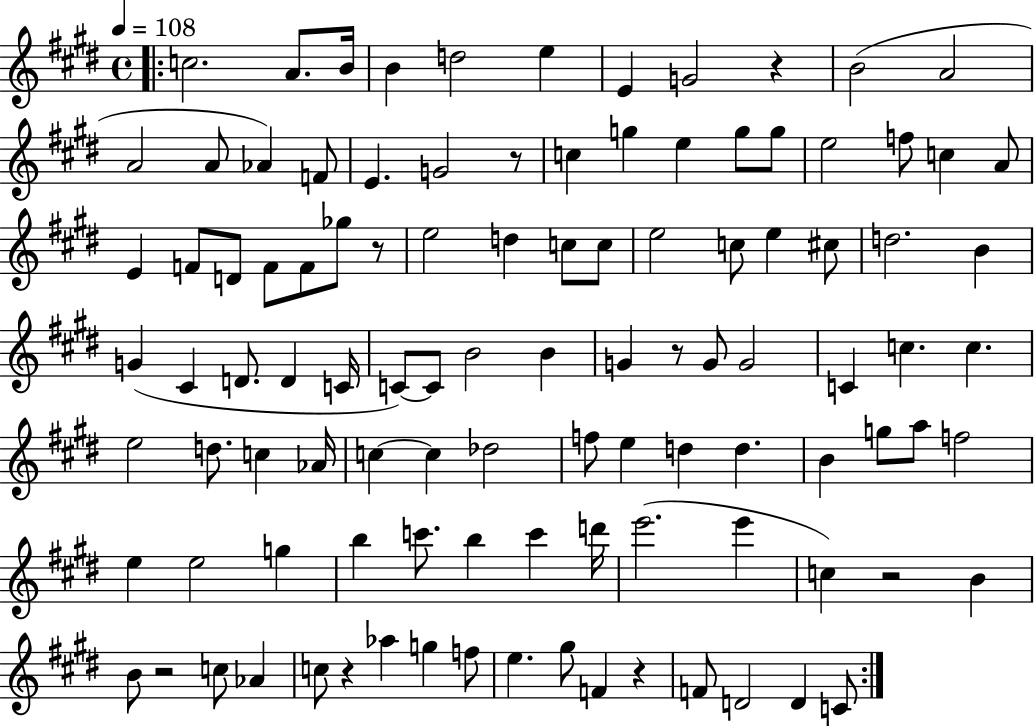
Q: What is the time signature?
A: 4/4